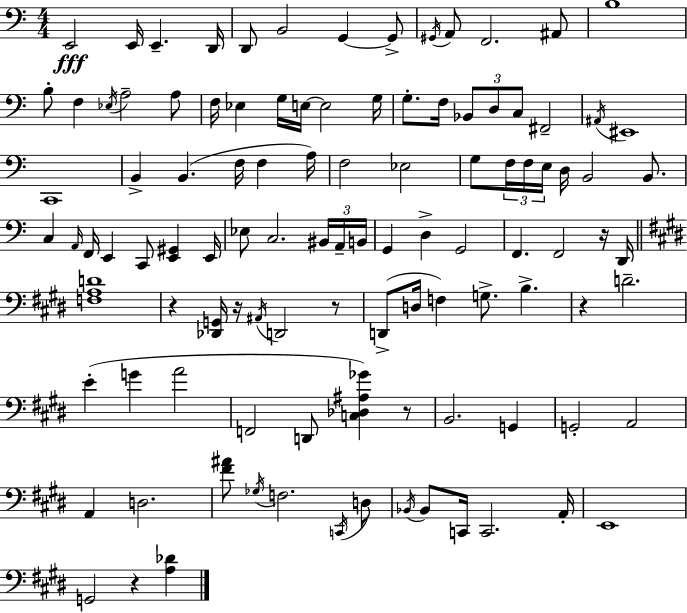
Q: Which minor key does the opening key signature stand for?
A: A minor